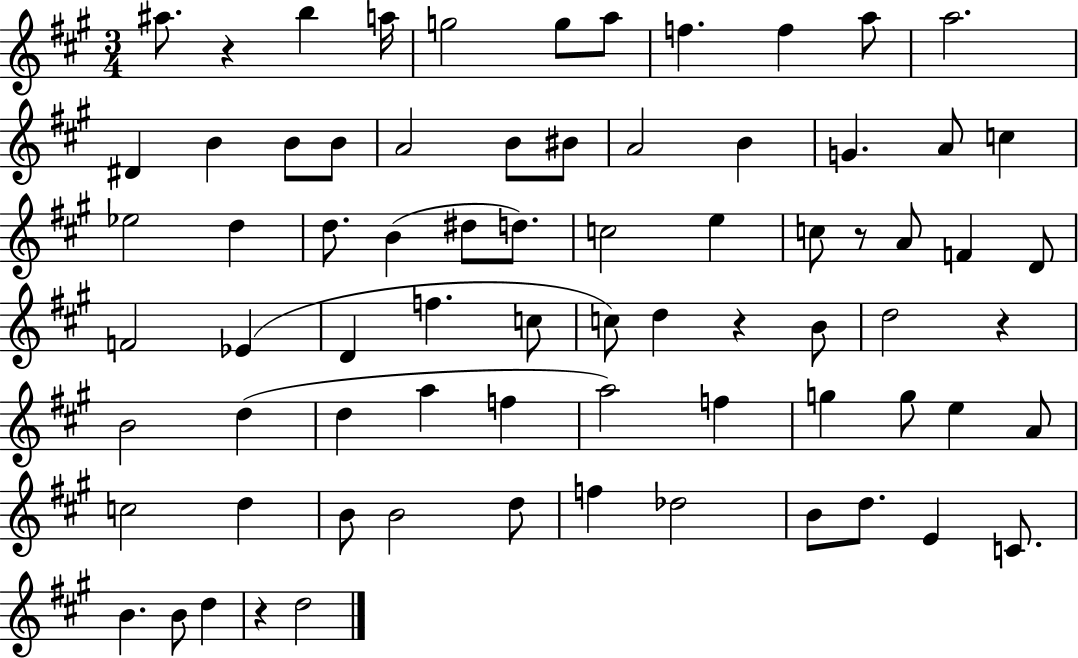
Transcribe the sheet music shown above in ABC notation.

X:1
T:
M:3/4
L:1/8
K:A
^a3/2 z2 b2 =a/2 | =g4 =g a | =f3 =f2 a | a6 |
^D2 B2 B B | A4 B ^B | A4 B2 | =G3 A =c2 |
_e4 d2 | d3/2 (B2 ^d =d3/2) | =c4 e2 | =c z A =F2 D |
=F4 (_E2 | D2 =f3 =c | =c) d2 z2 B | d4 z2 |
B4 (d2 | d2 a2 =f2 | a4) =f2 | =g2 =g e2 A |
=c4 d2 | B B4 d | =f2 _d4 | B d3/2 E2 =C3/2 |
B3 B d2 | z2 d4 |]